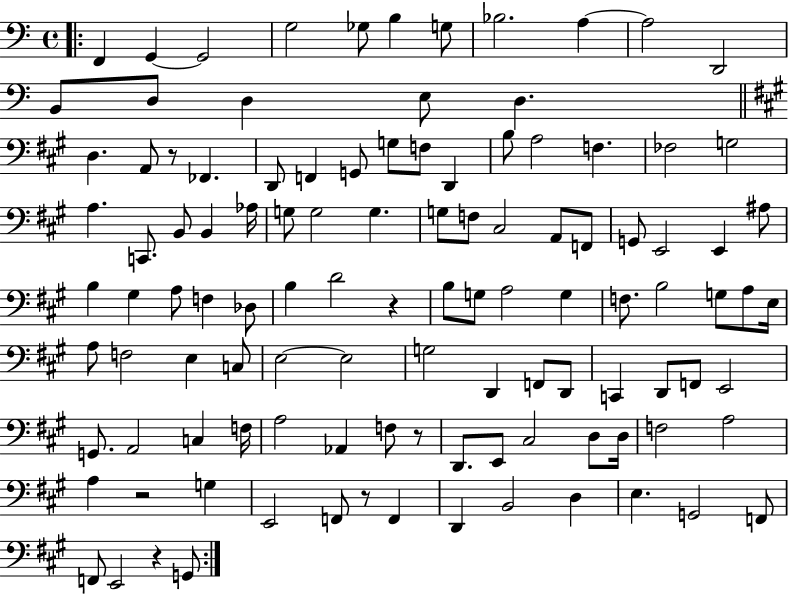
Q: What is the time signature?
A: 4/4